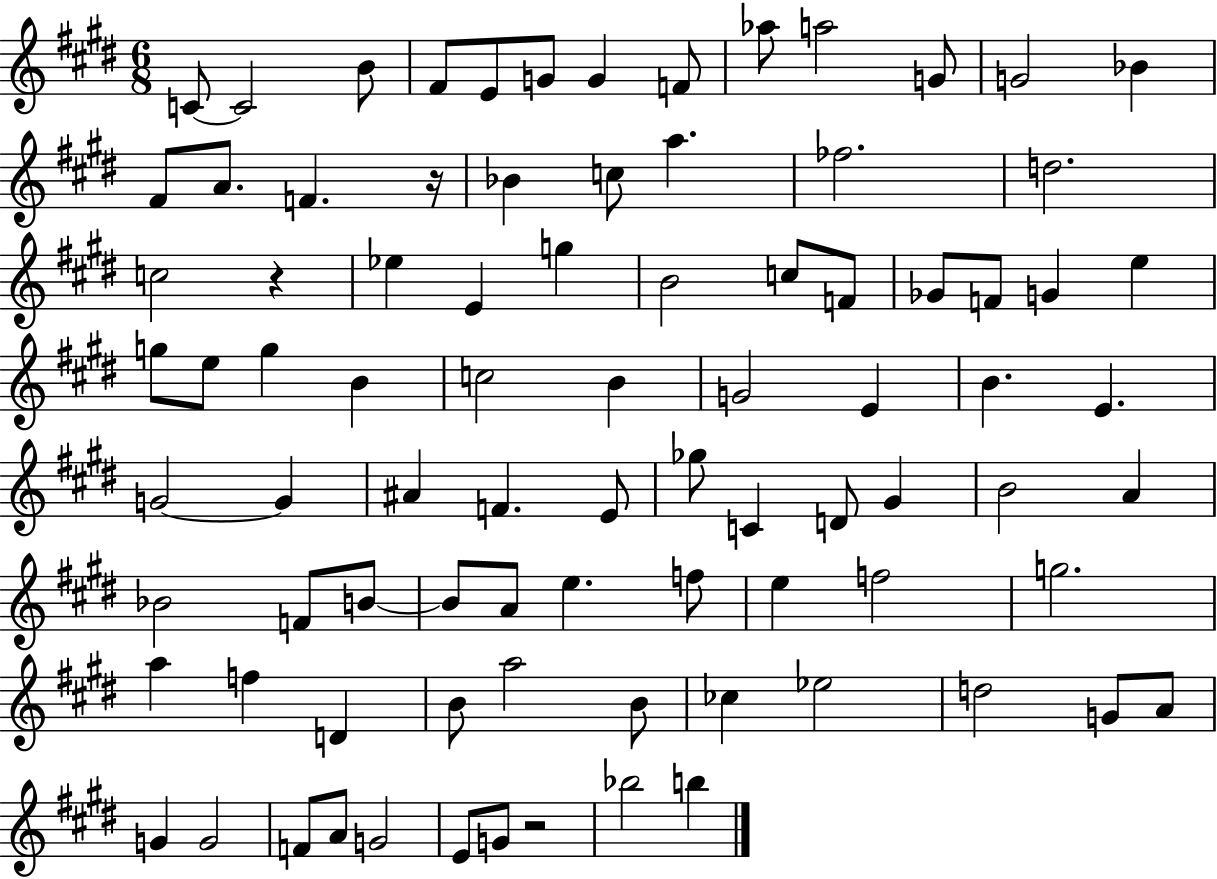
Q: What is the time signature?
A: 6/8